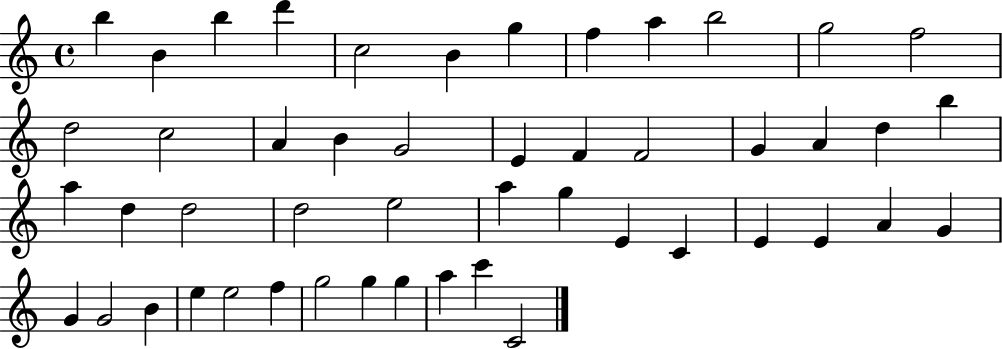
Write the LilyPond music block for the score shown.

{
  \clef treble
  \time 4/4
  \defaultTimeSignature
  \key c \major
  b''4 b'4 b''4 d'''4 | c''2 b'4 g''4 | f''4 a''4 b''2 | g''2 f''2 | \break d''2 c''2 | a'4 b'4 g'2 | e'4 f'4 f'2 | g'4 a'4 d''4 b''4 | \break a''4 d''4 d''2 | d''2 e''2 | a''4 g''4 e'4 c'4 | e'4 e'4 a'4 g'4 | \break g'4 g'2 b'4 | e''4 e''2 f''4 | g''2 g''4 g''4 | a''4 c'''4 c'2 | \break \bar "|."
}